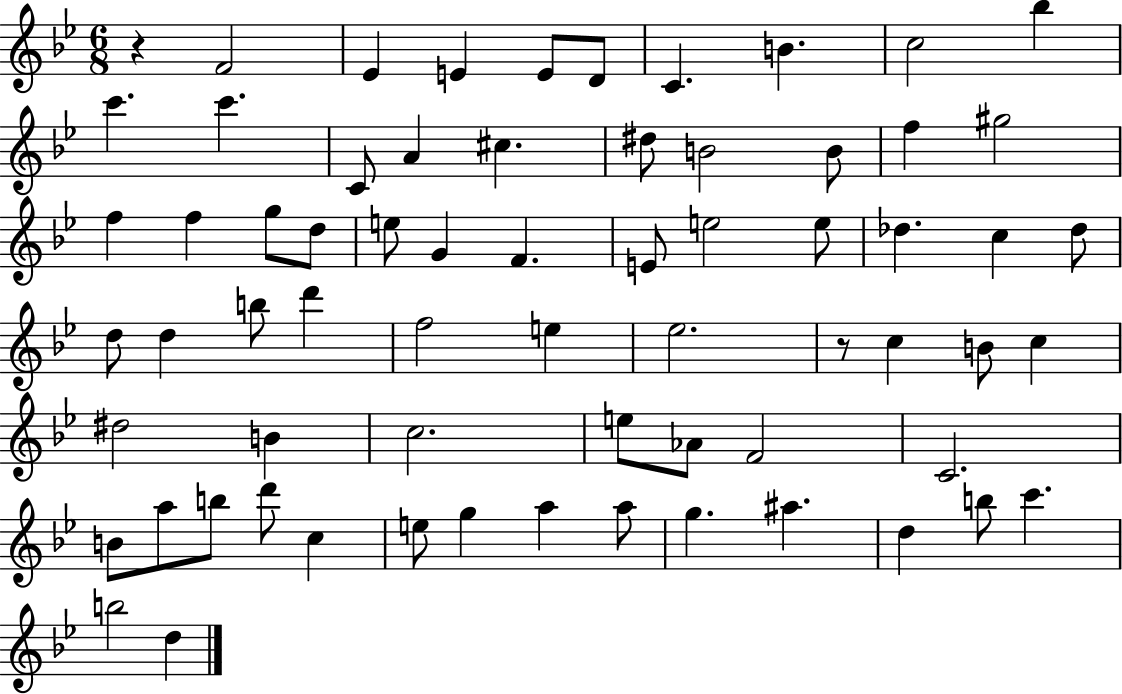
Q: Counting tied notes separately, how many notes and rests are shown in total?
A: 67